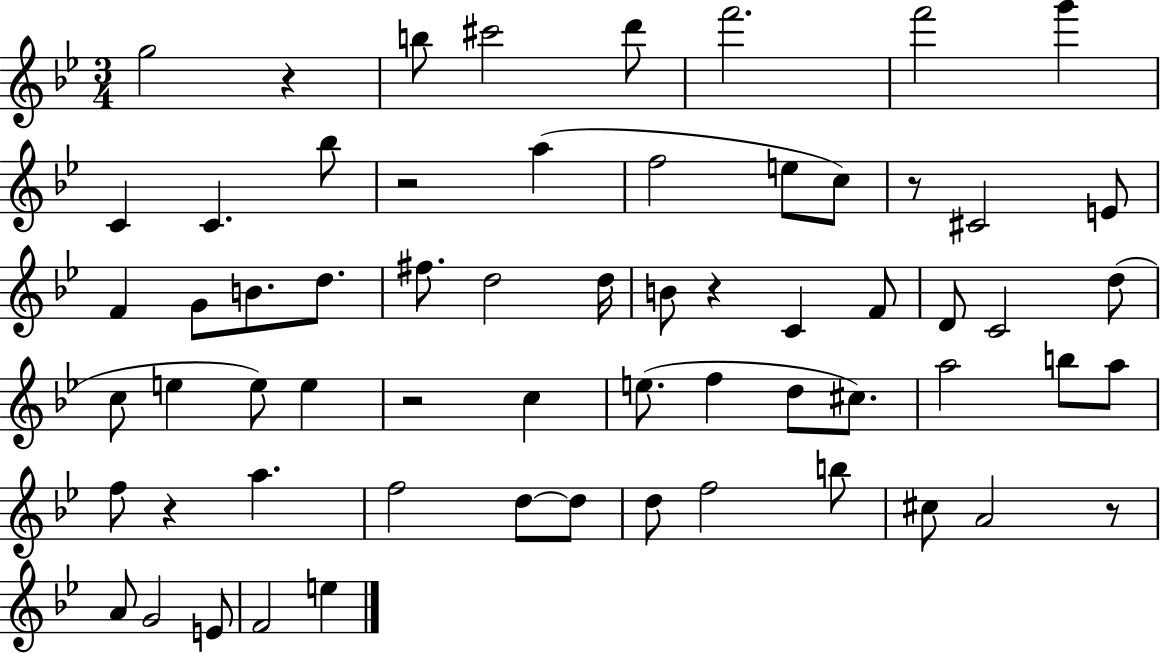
{
  \clef treble
  \numericTimeSignature
  \time 3/4
  \key bes \major
  g''2 r4 | b''8 cis'''2 d'''8 | f'''2. | f'''2 g'''4 | \break c'4 c'4. bes''8 | r2 a''4( | f''2 e''8 c''8) | r8 cis'2 e'8 | \break f'4 g'8 b'8. d''8. | fis''8. d''2 d''16 | b'8 r4 c'4 f'8 | d'8 c'2 d''8( | \break c''8 e''4 e''8) e''4 | r2 c''4 | e''8.( f''4 d''8 cis''8.) | a''2 b''8 a''8 | \break f''8 r4 a''4. | f''2 d''8~ d''8 | d''8 f''2 b''8 | cis''8 a'2 r8 | \break a'8 g'2 e'8 | f'2 e''4 | \bar "|."
}